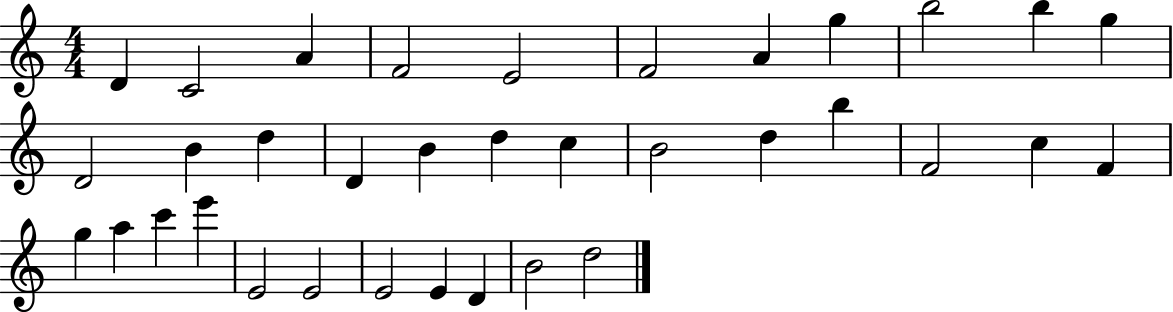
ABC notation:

X:1
T:
M:4/4
L:1/8
K:C
D2 C4 A2 | F4 E4 | F4 A2 g2 | b4 b2 g2 |
D4 B2 d2 | D2 B2 d2 c2 | B4 d2 b2 | F4 c2 F2 |
g2 a2 c'2 e'2 | E4 E4 | E4 E2 D2 | B4 d4 |]